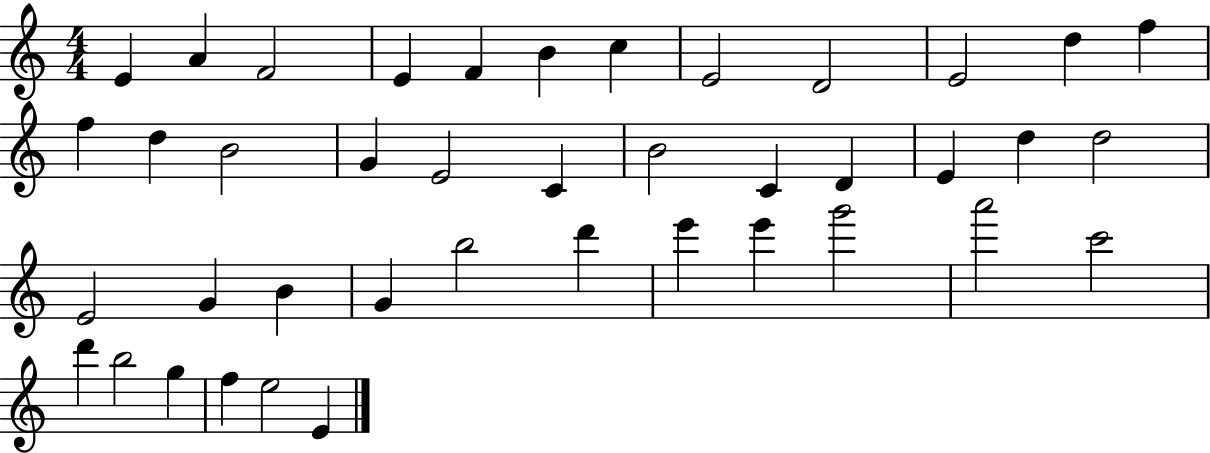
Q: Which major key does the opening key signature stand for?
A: C major